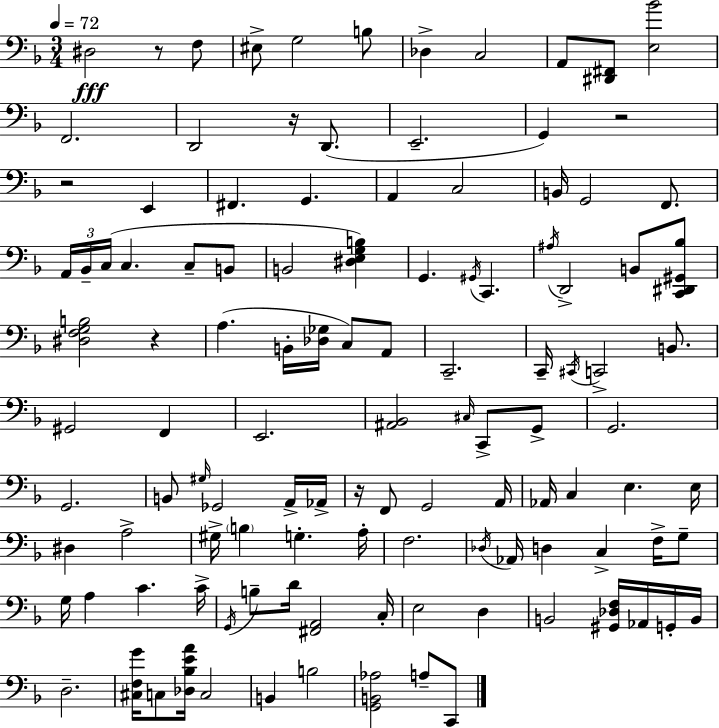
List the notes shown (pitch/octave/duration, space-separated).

D#3/h R/e F3/e E#3/e G3/h B3/e Db3/q C3/h A2/e [D#2,F#2]/e [E3,Bb4]/h F2/h. D2/h R/s D2/e. E2/h. G2/q R/h R/h E2/q F#2/q. G2/q. A2/q C3/h B2/s G2/h F2/e. 3(A2/s Bb2/s C3/s) C3/q. C3/e B2/e B2/h [D#3,E3,G3,B3]/q G2/q. {G#2/s} C2/q. {A#3/s} D2/h B2/e [C2,D#2,G#2,Bb3]/e [D#3,F3,G3,B3]/h R/q A3/q. B2/s [Db3,Gb3]/s C3/e A2/e C2/h. C2/s {C#2/s} C2/h B2/e. G#2/h F2/q E2/h. [A#2,Bb2]/h {C#3/s} C2/e G2/e G2/h. G2/h. B2/e {G#3/s} Gb2/h A2/s Ab2/s R/s F2/e G2/h A2/s Ab2/s C3/q E3/q. E3/s D#3/q A3/h G#3/s B3/q G3/q. A3/s F3/h. {Db3/s} Ab2/s D3/q C3/q F3/s G3/e G3/s A3/q C4/q. C4/s {G2/s} B3/e D4/s [F#2,A2]/h C3/s E3/h D3/q B2/h [G#2,Db3,F3]/s Ab2/s G2/s B2/s D3/h. [C#3,F3,G4]/s C3/e [Db3,Bb3,E4,A4]/s C3/h B2/q B3/h [G2,B2,Ab3]/h A3/e C2/e